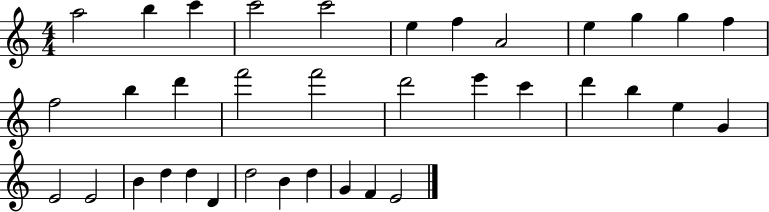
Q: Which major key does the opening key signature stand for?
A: C major